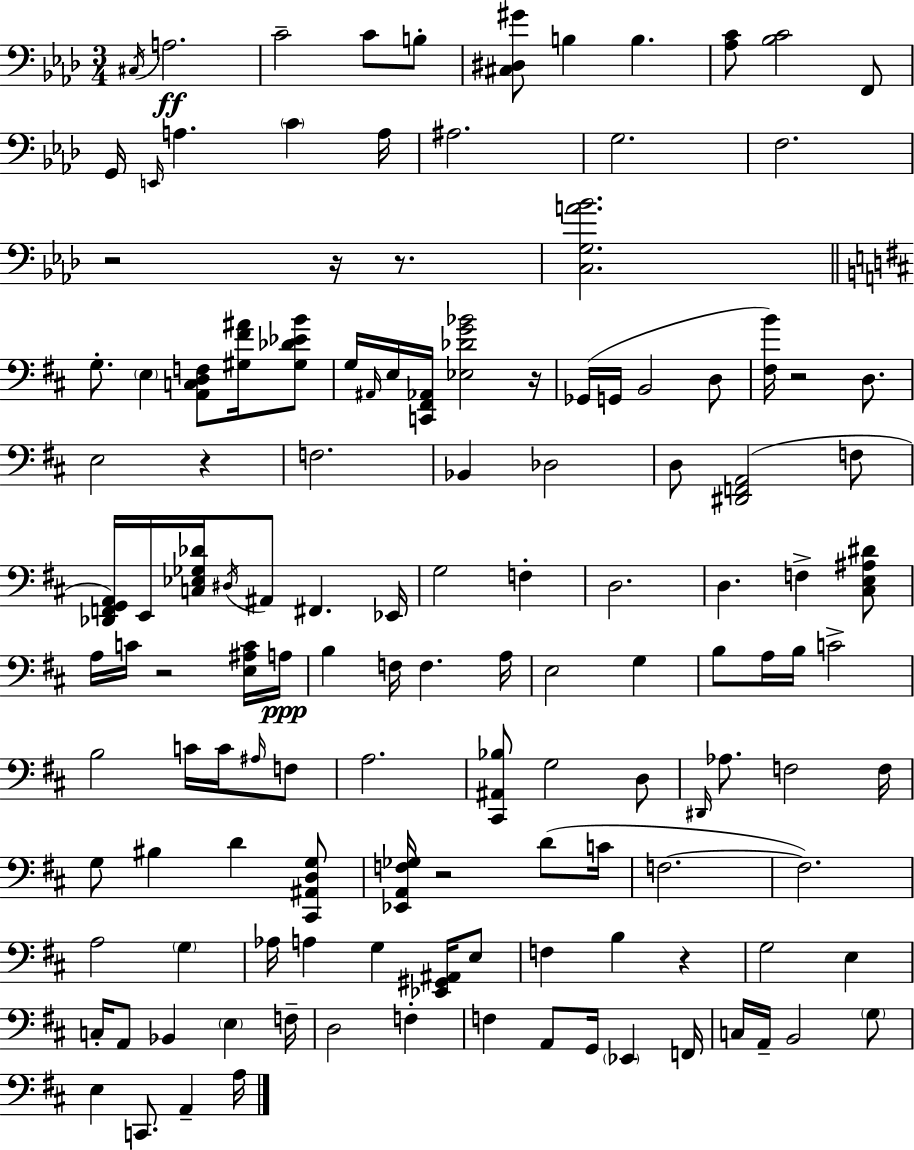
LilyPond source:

{
  \clef bass
  \numericTimeSignature
  \time 3/4
  \key aes \major
  \acciaccatura { cis16 }\ff a2. | c'2-- c'8 b8-. | <cis dis gis'>8 b4 b4. | <aes c'>8 <bes c'>2 f,8 | \break g,16 \grace { e,16 } a4. \parenthesize c'4 a16 | ais2. | g2. | f2. | \break r2 r16 r8. | <c g a' bes'>2. | \bar "||" \break \key d \major g8.-. \parenthesize e4 <a, c d f>8 <gis fis' ais'>16 <gis des' ees' b'>8 | g16 \grace { ais,16 } e16 <c, fis, aes,>16 <ees des' g' bes'>2 r16 | ges,16( g,16 b,2 d8 | <fis b'>16) r2 d8. | \break e2 r4 | f2. | bes,4 des2 | d8 <dis, f, a,>2( f8 | \break <des, f, g, a,>16) e,16 <c ees ges des'>16 \acciaccatura { dis16 } ais,8 fis,4. ees,16 | g2 f4-. | d2. | d4. f4-> <cis e ais dis'>8 | \break a16 c'16 r2 <e ais c'>16 a16\ppp | b4 f16 f4. a16 | e2 g4 | b8 a16 b16 c'2-> | \break b2 c'16 c'16 \grace { ais16 } f8 | a2. | <cis, ais, bes>8 g2 d8 | \grace { dis,16 } aes8. f2 f16 | \break g8 bis4 d'4 <cis, ais, d g>8 | <ees, a, f ges>16 r2 d'8( c'16 | f2.~ | f2.) | \break a2 \parenthesize g4 | aes16 a4 g4 <ees, gis, ais,>16 e8 | f4 b4 r4 | g2 e4 | \break c16-. a,8 bes,4 \parenthesize e4 f16-- | d2 f4-. | f4 a,8 g,16 \parenthesize ees,4 f,16 | c16 a,16-- b,2 \parenthesize g8 | \break e4 c,8. a,4-- a16 | \bar "|."
}